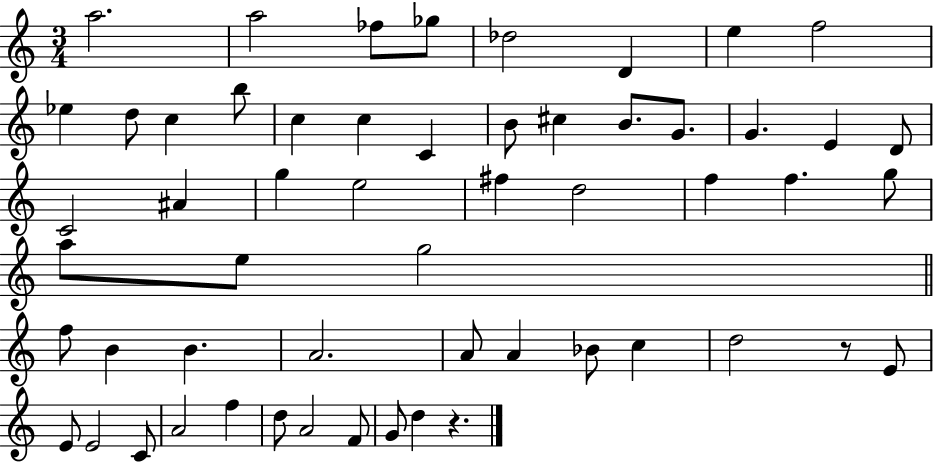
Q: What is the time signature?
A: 3/4